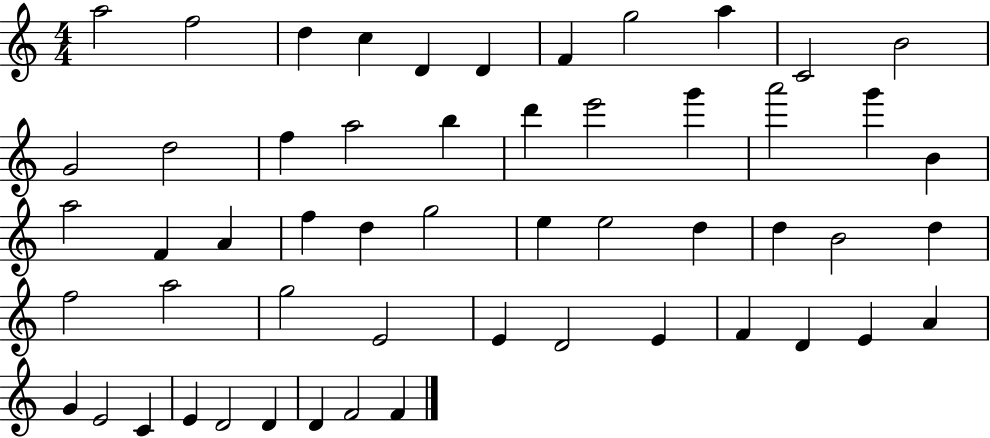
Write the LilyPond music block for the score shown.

{
  \clef treble
  \numericTimeSignature
  \time 4/4
  \key c \major
  a''2 f''2 | d''4 c''4 d'4 d'4 | f'4 g''2 a''4 | c'2 b'2 | \break g'2 d''2 | f''4 a''2 b''4 | d'''4 e'''2 g'''4 | a'''2 g'''4 b'4 | \break a''2 f'4 a'4 | f''4 d''4 g''2 | e''4 e''2 d''4 | d''4 b'2 d''4 | \break f''2 a''2 | g''2 e'2 | e'4 d'2 e'4 | f'4 d'4 e'4 a'4 | \break g'4 e'2 c'4 | e'4 d'2 d'4 | d'4 f'2 f'4 | \bar "|."
}